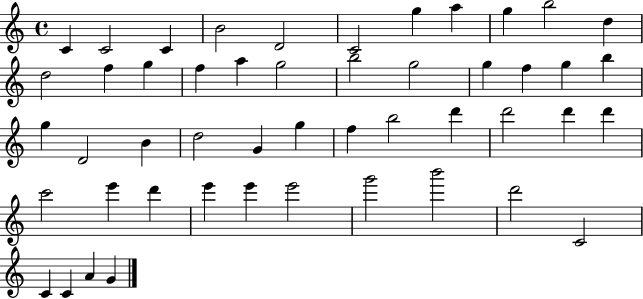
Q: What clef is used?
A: treble